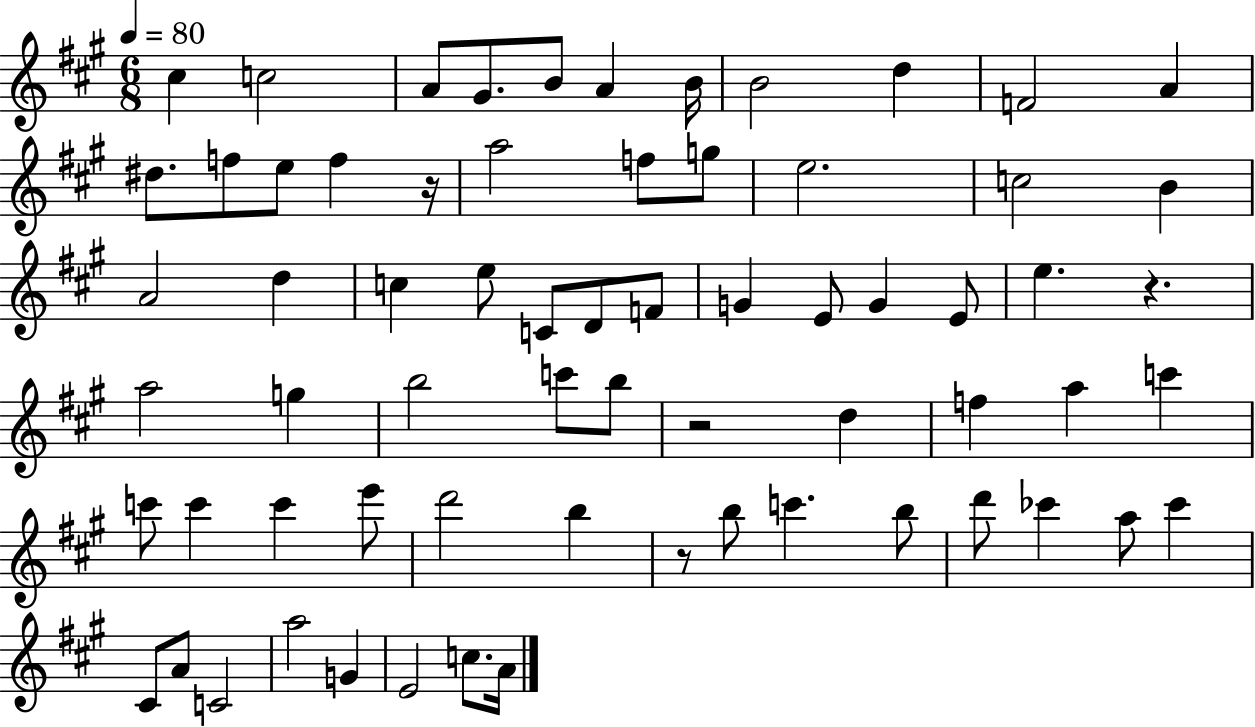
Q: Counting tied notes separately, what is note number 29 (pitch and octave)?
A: G4